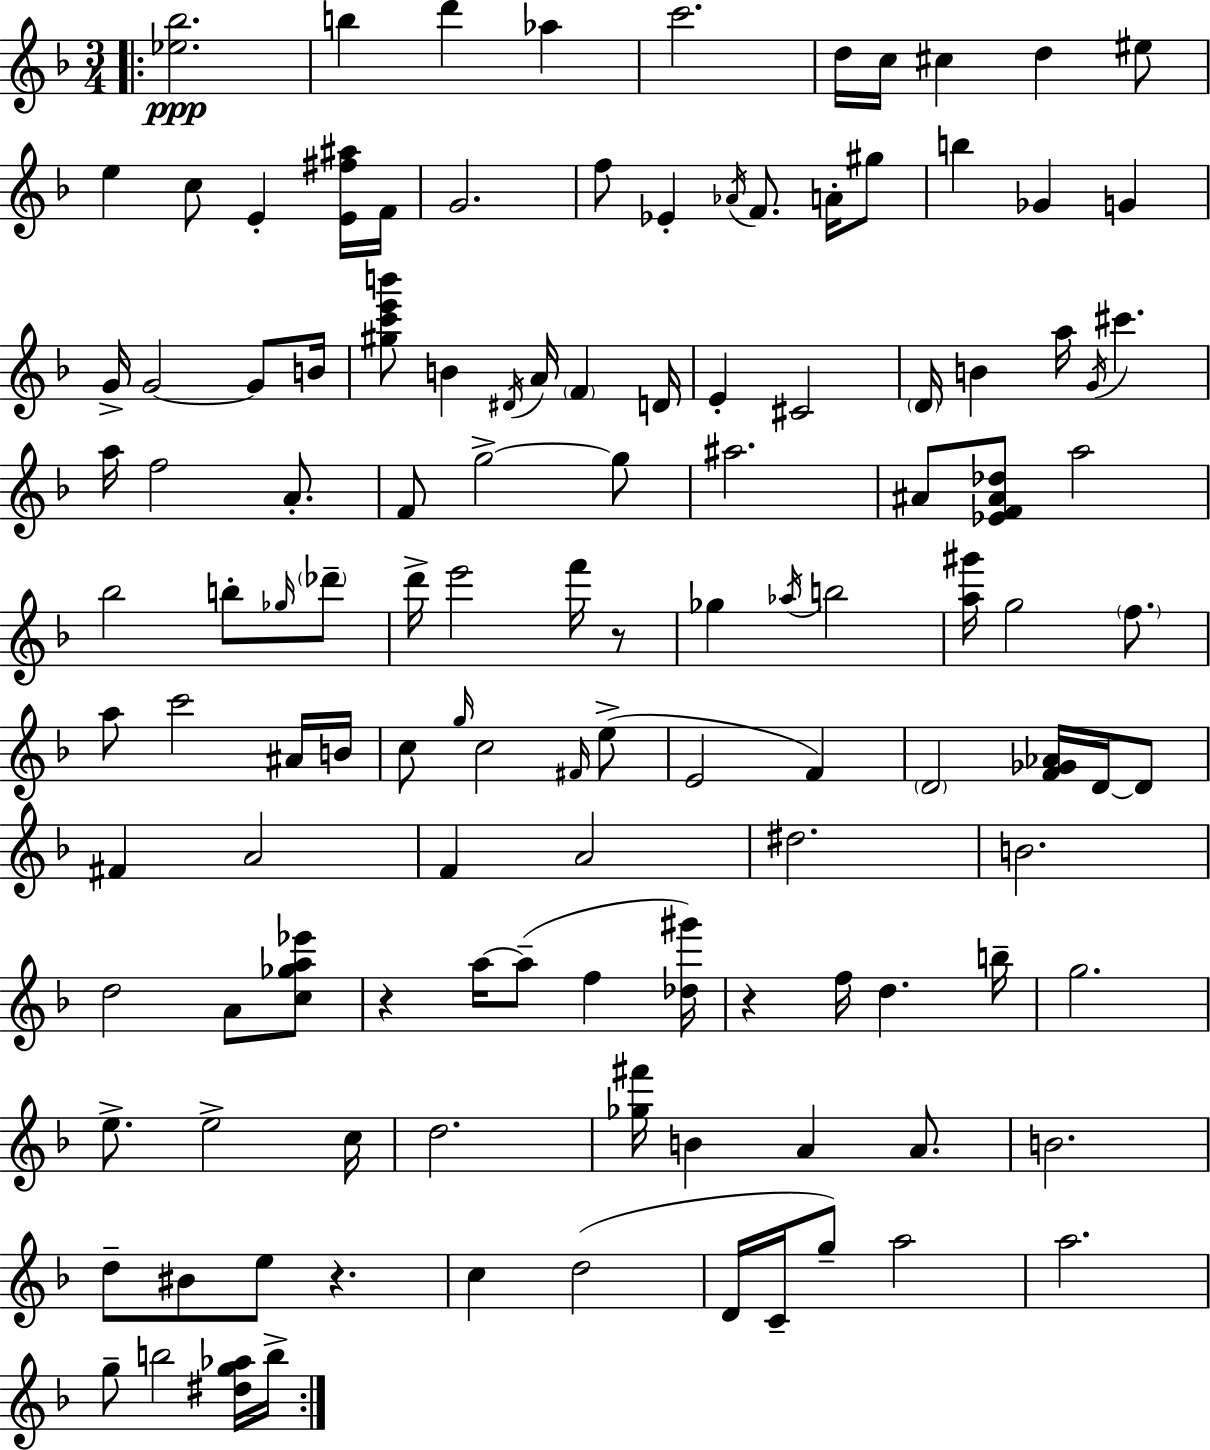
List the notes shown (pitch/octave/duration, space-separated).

[Eb5,Bb5]/h. B5/q D6/q Ab5/q C6/h. D5/s C5/s C#5/q D5/q E#5/e E5/q C5/e E4/q [E4,F#5,A#5]/s F4/s G4/h. F5/e Eb4/q {Ab4/s} F4/e. A4/s G#5/e B5/q Gb4/q G4/q G4/s G4/h G4/e B4/s [G#5,C6,E6,B6]/e B4/q {D#4/s} A4/s F4/q D4/s E4/q C#4/h D4/s B4/q A5/s {G4/s} C#6/q. A5/s F5/h A4/e. F4/e G5/h G5/e A#5/h. A#4/e [Eb4,F4,A#4,Db5]/e A5/h Bb5/h B5/e {Gb5/s} Db6/e D6/s E6/h F6/s R/e Gb5/q {Ab5/s} B5/h [A5,G#6]/s G5/h F5/e. A5/e C6/h A#4/s B4/s C5/e {G5/s} C5/h {F#4/s} E5/e E4/h F4/q D4/h [F4,Gb4,Ab4]/s D4/s D4/e F#4/q A4/h F4/q A4/h D#5/h. B4/h. D5/h A4/e [C5,Gb5,A5,Eb6]/e R/q A5/s A5/e F5/q [Db5,G#6]/s R/q F5/s D5/q. B5/s G5/h. E5/e. E5/h C5/s D5/h. [Gb5,F#6]/s B4/q A4/q A4/e. B4/h. D5/e B#4/e E5/e R/q. C5/q D5/h D4/s C4/s G5/e A5/h A5/h. G5/e B5/h [D#5,G5,Ab5]/s B5/s